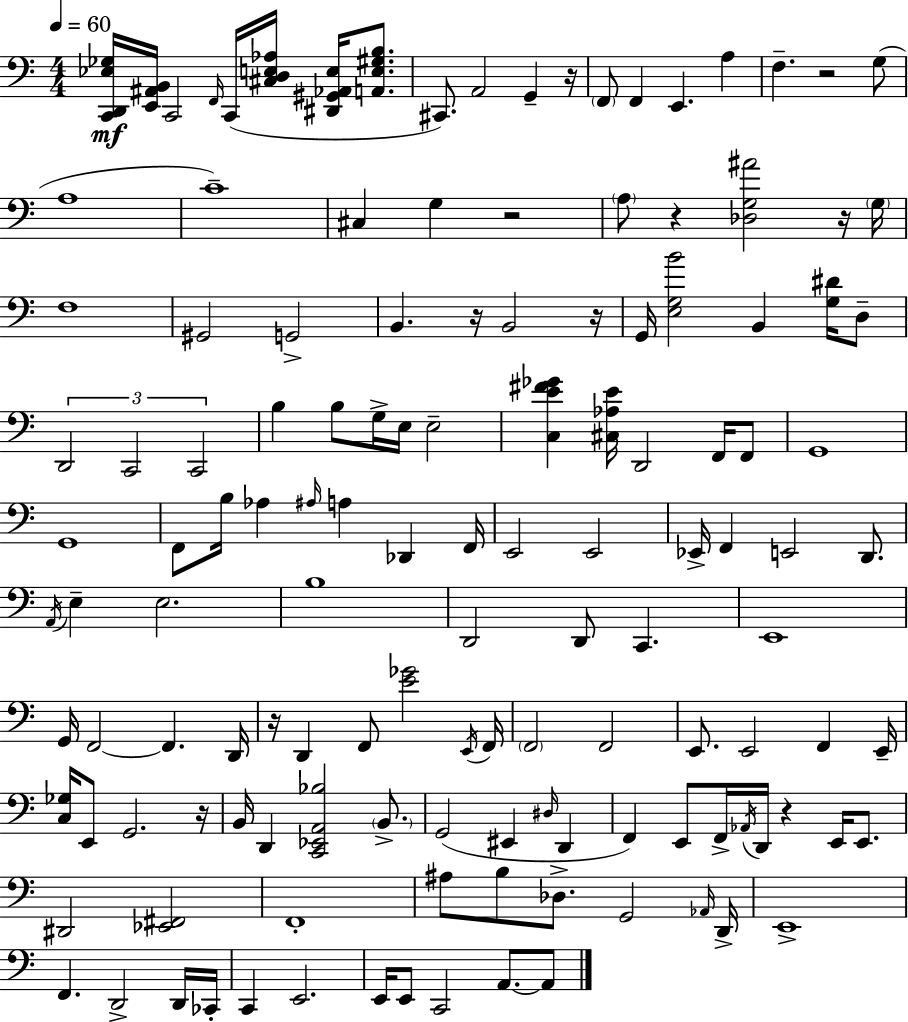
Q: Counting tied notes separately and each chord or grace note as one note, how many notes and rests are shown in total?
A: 134